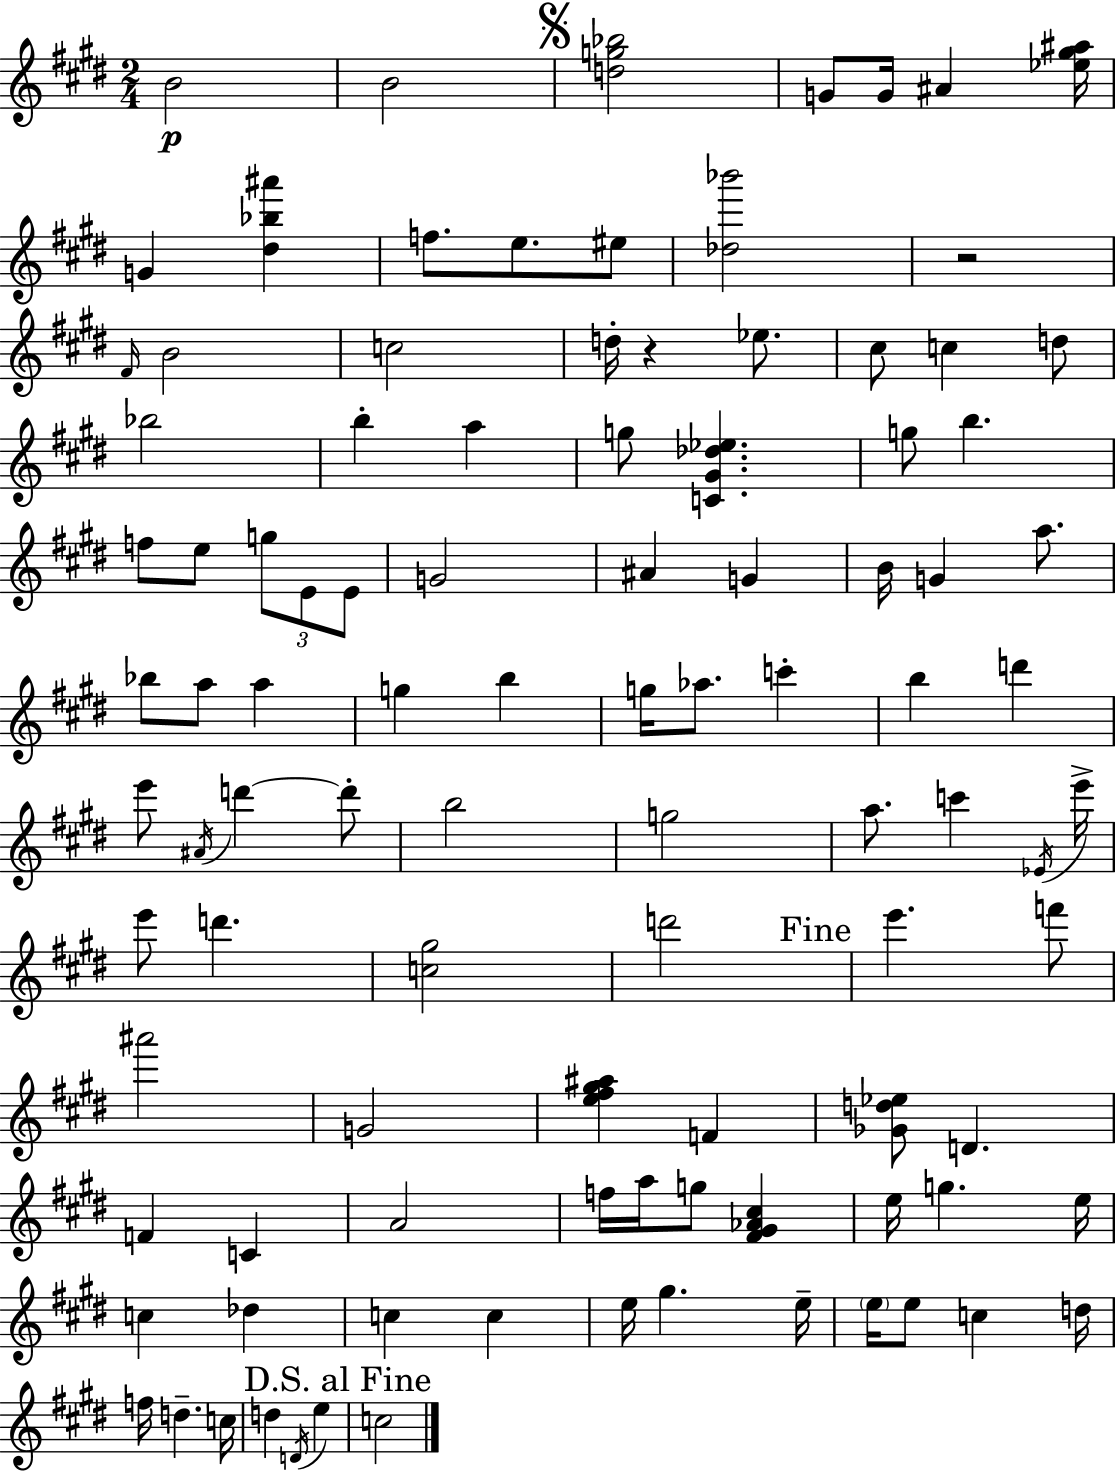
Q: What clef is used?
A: treble